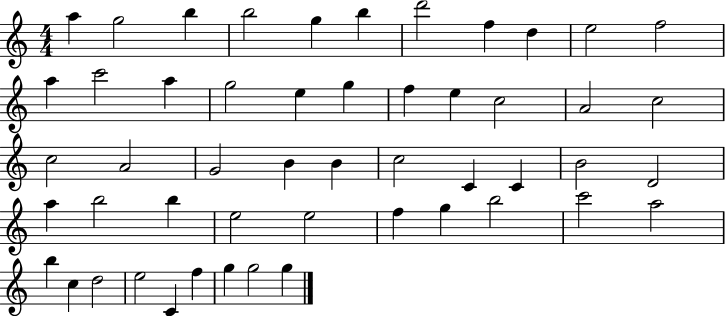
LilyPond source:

{
  \clef treble
  \numericTimeSignature
  \time 4/4
  \key c \major
  a''4 g''2 b''4 | b''2 g''4 b''4 | d'''2 f''4 d''4 | e''2 f''2 | \break a''4 c'''2 a''4 | g''2 e''4 g''4 | f''4 e''4 c''2 | a'2 c''2 | \break c''2 a'2 | g'2 b'4 b'4 | c''2 c'4 c'4 | b'2 d'2 | \break a''4 b''2 b''4 | e''2 e''2 | f''4 g''4 b''2 | c'''2 a''2 | \break b''4 c''4 d''2 | e''2 c'4 f''4 | g''4 g''2 g''4 | \bar "|."
}